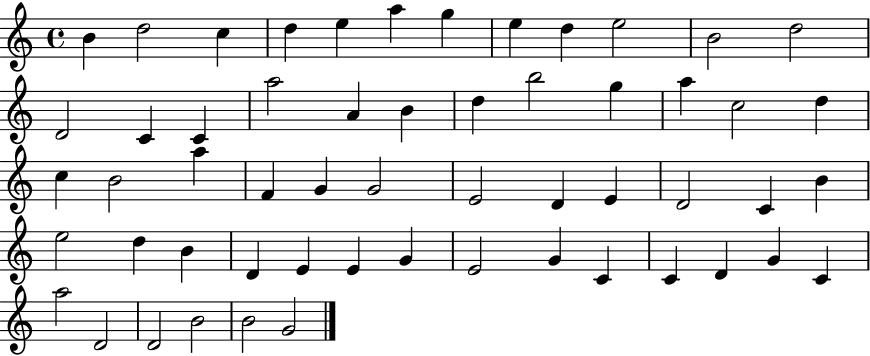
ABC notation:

X:1
T:
M:C
L:1/8
K:C
B2 d4 c2 | d2 e2 a2 g2 | e2 d2 e4 | B4 d4 |
D4 C2 C2 | a4 A2 B2 | d2 b4 g2 | a2 c4 d2 |
c2 B4 a2 | F2 G2 G4 | E4 D2 E2 | D4 C2 B2 |
e4 d2 B2 | D2 E2 E2 G2 | E4 G2 C2 | C2 D2 G2 C2 |
a4 D4 | D4 B4 | B4 G4 |]